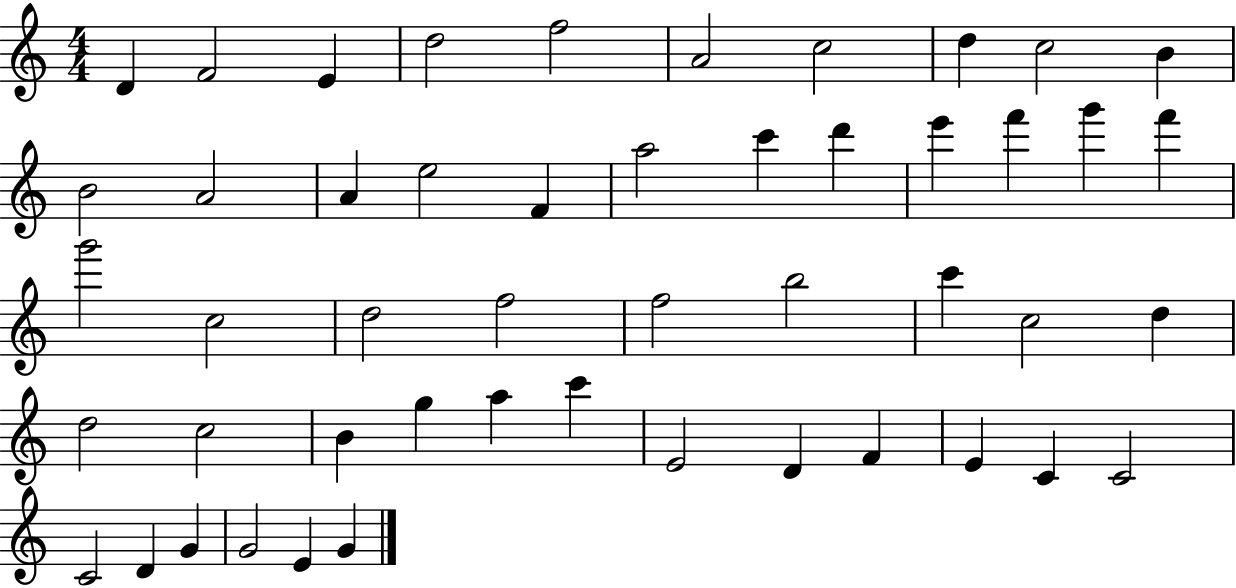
{
  \clef treble
  \numericTimeSignature
  \time 4/4
  \key c \major
  d'4 f'2 e'4 | d''2 f''2 | a'2 c''2 | d''4 c''2 b'4 | \break b'2 a'2 | a'4 e''2 f'4 | a''2 c'''4 d'''4 | e'''4 f'''4 g'''4 f'''4 | \break g'''2 c''2 | d''2 f''2 | f''2 b''2 | c'''4 c''2 d''4 | \break d''2 c''2 | b'4 g''4 a''4 c'''4 | e'2 d'4 f'4 | e'4 c'4 c'2 | \break c'2 d'4 g'4 | g'2 e'4 g'4 | \bar "|."
}